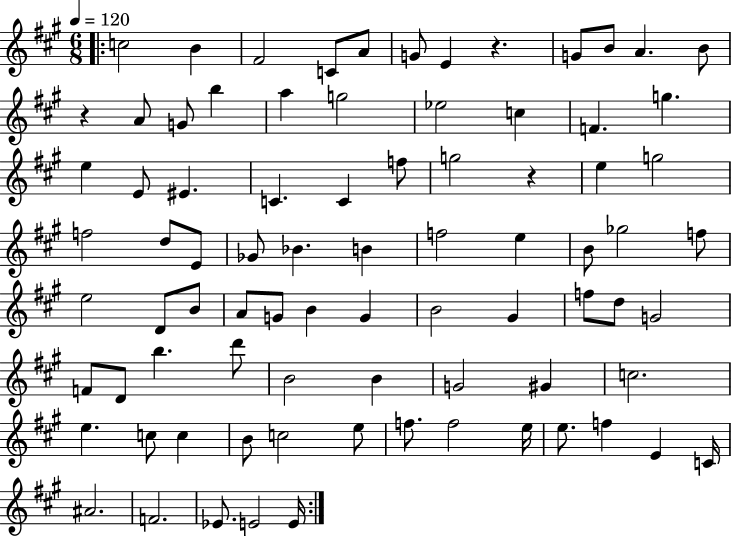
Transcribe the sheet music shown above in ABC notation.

X:1
T:
M:6/8
L:1/8
Q:1/4=120
K:A
|: =c4 B2 | F4 =C A | =G E2 z3 | =G B A3 B |
z2 A =G b2 | a2 =g4 | _e4 =c2 | =F3 =g3 |
e2 E ^E3 | =C3 =C2 =f | =g4 z2 | e2 =g4 |
=f4 d E | _G _B3 =B2 | =f4 e2 | B _g4 =f |
e4 D B | A =G B2 =G2 | B4 G2 | =f d =G4 |
=F D b3 d' | B4 B2 | =G4 ^G2 | =c6 |
e3 =c =c2 | B =c4 e | =f3/2 =f4 e/2 | e3/2 =f2 E2 =C/2 |
^A6 | =F6 | _E3/2 =E4 =E/2 :|